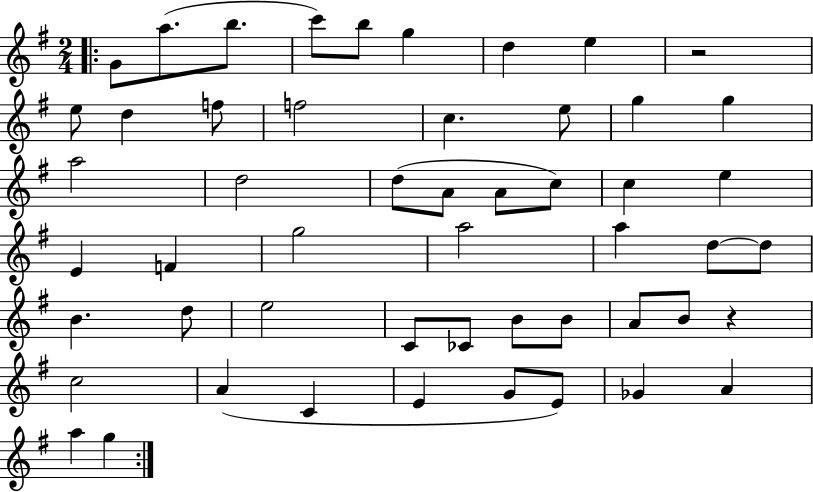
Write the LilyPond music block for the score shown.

{
  \clef treble
  \numericTimeSignature
  \time 2/4
  \key g \major
  \repeat volta 2 { \bar ".|:" g'8 a''8.( b''8. | c'''8) b''8 g''4 | d''4 e''4 | r2 | \break e''8 d''4 f''8 | f''2 | c''4. e''8 | g''4 g''4 | \break a''2 | d''2 | d''8( a'8 a'8 c''8) | c''4 e''4 | \break e'4 f'4 | g''2 | a''2 | a''4 d''8~ d''8 | \break b'4. d''8 | e''2 | c'8 ces'8 b'8 b'8 | a'8 b'8 r4 | \break c''2 | a'4( c'4 | e'4 g'8 e'8) | ges'4 a'4 | \break a''4 g''4 | }
}